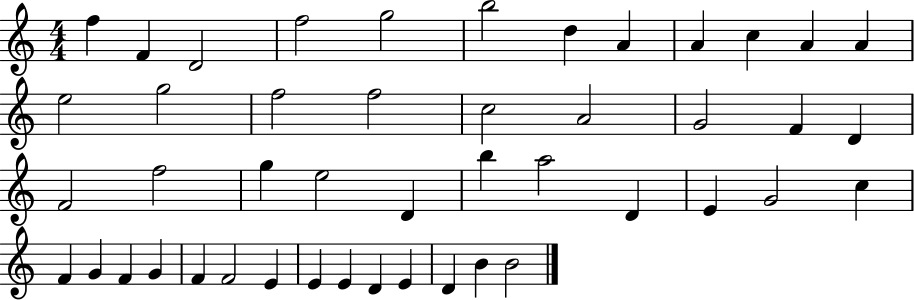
X:1
T:
M:4/4
L:1/8
K:C
f2 F2 D4 | f4 g4 | b4 d2 A2 | A2 c2 A2 A2 |
e4 g4 | f4 f4 | c4 A4 | G4 F2 D2 |
F4 f4 | g2 e4 D2 | b2 a4 D2 | E2 G4 c2 |
F2 G2 F2 G2 | F2 F4 E2 | E2 E2 D2 E2 | D2 B2 B4 |]